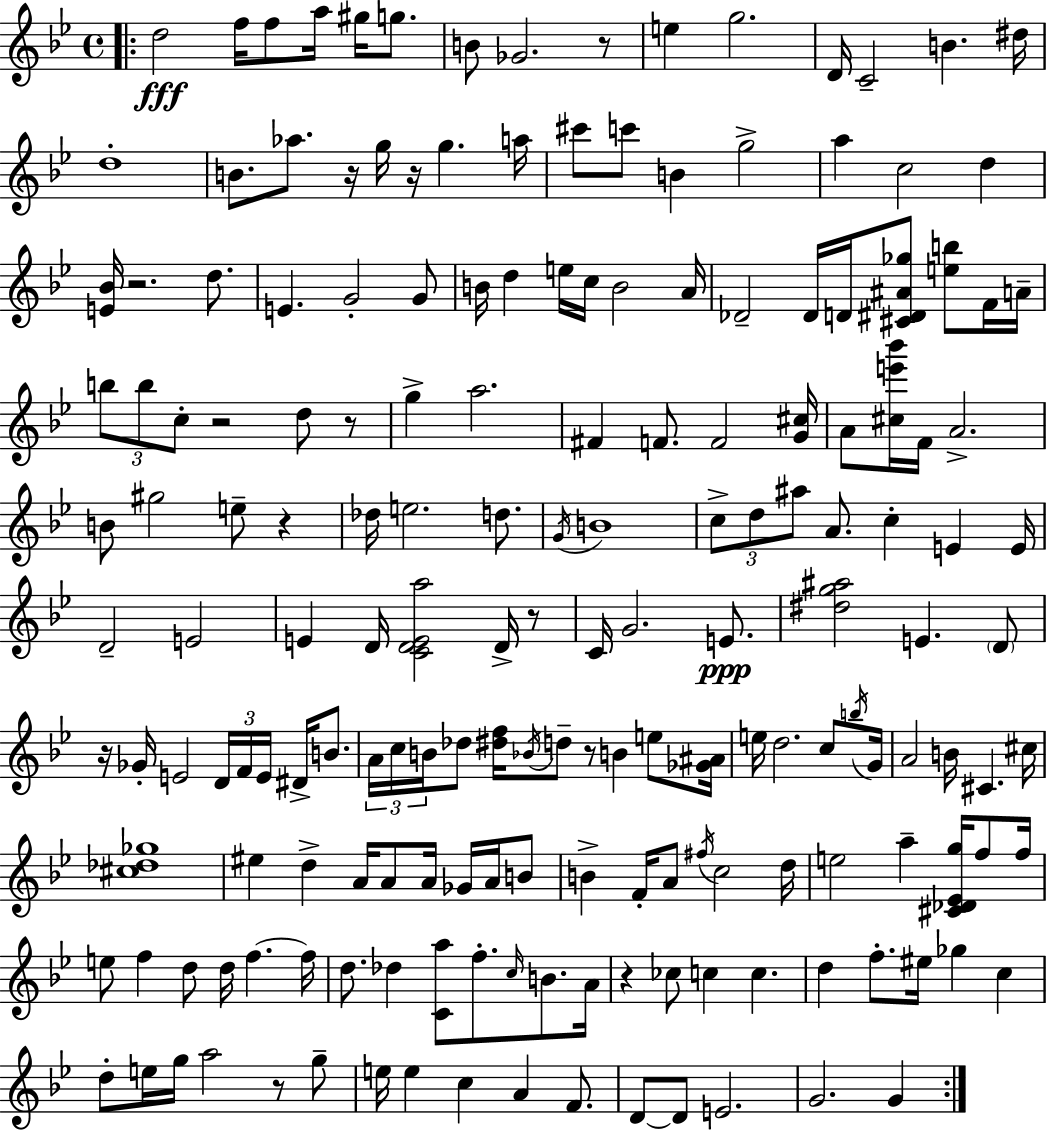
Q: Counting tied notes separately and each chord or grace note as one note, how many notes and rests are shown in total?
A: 180